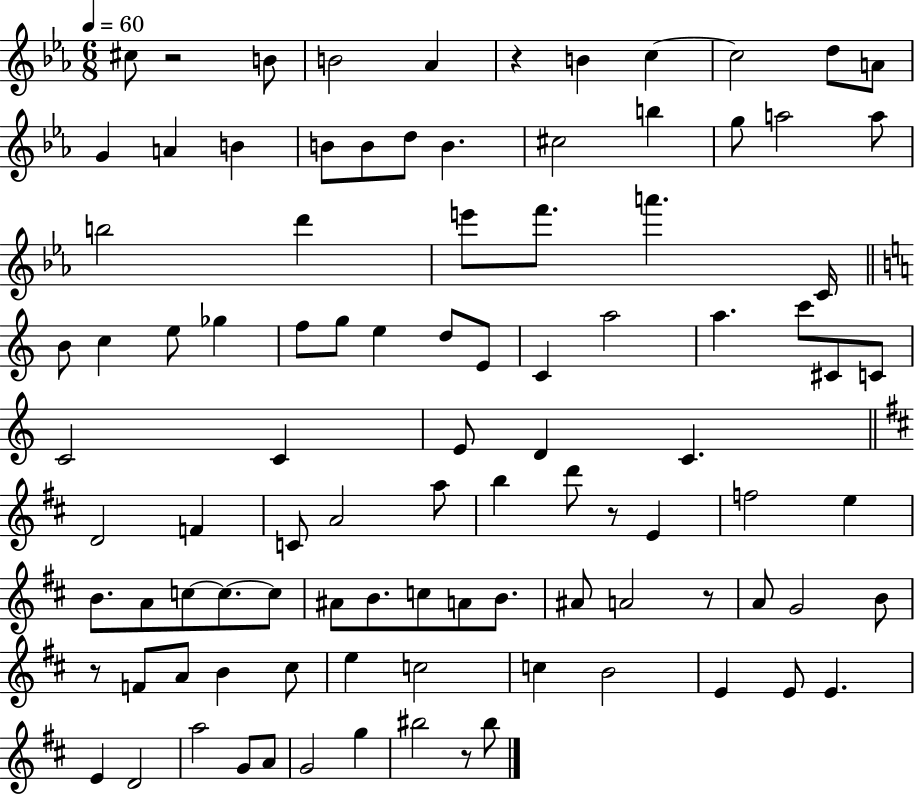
{
  \clef treble
  \numericTimeSignature
  \time 6/8
  \key ees \major
  \tempo 4 = 60
  cis''8 r2 b'8 | b'2 aes'4 | r4 b'4 c''4~ | c''2 d''8 a'8 | \break g'4 a'4 b'4 | b'8 b'8 d''8 b'4. | cis''2 b''4 | g''8 a''2 a''8 | \break b''2 d'''4 | e'''8 f'''8. a'''4. c'16 | \bar "||" \break \key c \major b'8 c''4 e''8 ges''4 | f''8 g''8 e''4 d''8 e'8 | c'4 a''2 | a''4. c'''8 cis'8 c'8 | \break c'2 c'4 | e'8 d'4 c'4. | \bar "||" \break \key d \major d'2 f'4 | c'8 a'2 a''8 | b''4 d'''8 r8 e'4 | f''2 e''4 | \break b'8. a'8 c''8~ c''8.~ c''8 | ais'8 b'8. c''8 a'8 b'8. | ais'8 a'2 r8 | a'8 g'2 b'8 | \break r8 f'8 a'8 b'4 cis''8 | e''4 c''2 | c''4 b'2 | e'4 e'8 e'4. | \break e'4 d'2 | a''2 g'8 a'8 | g'2 g''4 | bis''2 r8 bis''8 | \break \bar "|."
}